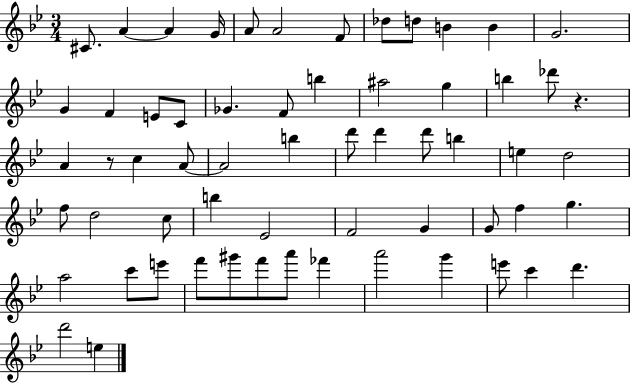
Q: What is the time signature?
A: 3/4